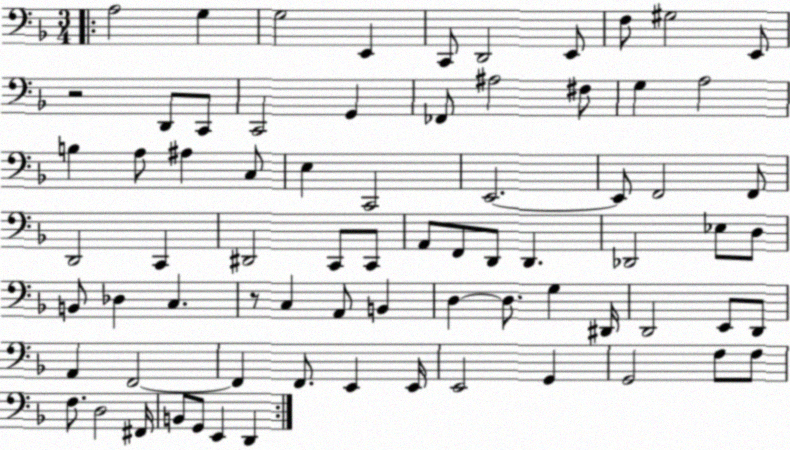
X:1
T:
M:3/4
L:1/8
K:F clef=bass
|: A,4 G,2 | G,4 E,,2 | C,, D,,4 E,, | F, ^G,4 E,, |
z4 D,, C,, | C,,4 G,,2 | _F,, ^A,4 ^F, | G,2 A,4 |
=B,2 A, ^A,2 C, | E,2 C,,4 | E,,6- | E,, F,,4 F,, |
D,,4 C,,2 | ^D,,4 C,, C,, | A,, F,, D,, D,,3 | _D,,4 _E, =D, |
=B,, _D,2 C,3 | z C,2 A,, =B,,2 | D,2- D,3/2 G,2 ^D,,/2 | D,,4 E,, D,, |
A,,2 F,,4- | F,,2 F,,3/2 E,,2 E,,/2 | E,,4 G,,2 | G,,4 F, F, |
F,3/2 D,4 ^F,,/2 | =B,, G,, E,,2 D,,2 :|